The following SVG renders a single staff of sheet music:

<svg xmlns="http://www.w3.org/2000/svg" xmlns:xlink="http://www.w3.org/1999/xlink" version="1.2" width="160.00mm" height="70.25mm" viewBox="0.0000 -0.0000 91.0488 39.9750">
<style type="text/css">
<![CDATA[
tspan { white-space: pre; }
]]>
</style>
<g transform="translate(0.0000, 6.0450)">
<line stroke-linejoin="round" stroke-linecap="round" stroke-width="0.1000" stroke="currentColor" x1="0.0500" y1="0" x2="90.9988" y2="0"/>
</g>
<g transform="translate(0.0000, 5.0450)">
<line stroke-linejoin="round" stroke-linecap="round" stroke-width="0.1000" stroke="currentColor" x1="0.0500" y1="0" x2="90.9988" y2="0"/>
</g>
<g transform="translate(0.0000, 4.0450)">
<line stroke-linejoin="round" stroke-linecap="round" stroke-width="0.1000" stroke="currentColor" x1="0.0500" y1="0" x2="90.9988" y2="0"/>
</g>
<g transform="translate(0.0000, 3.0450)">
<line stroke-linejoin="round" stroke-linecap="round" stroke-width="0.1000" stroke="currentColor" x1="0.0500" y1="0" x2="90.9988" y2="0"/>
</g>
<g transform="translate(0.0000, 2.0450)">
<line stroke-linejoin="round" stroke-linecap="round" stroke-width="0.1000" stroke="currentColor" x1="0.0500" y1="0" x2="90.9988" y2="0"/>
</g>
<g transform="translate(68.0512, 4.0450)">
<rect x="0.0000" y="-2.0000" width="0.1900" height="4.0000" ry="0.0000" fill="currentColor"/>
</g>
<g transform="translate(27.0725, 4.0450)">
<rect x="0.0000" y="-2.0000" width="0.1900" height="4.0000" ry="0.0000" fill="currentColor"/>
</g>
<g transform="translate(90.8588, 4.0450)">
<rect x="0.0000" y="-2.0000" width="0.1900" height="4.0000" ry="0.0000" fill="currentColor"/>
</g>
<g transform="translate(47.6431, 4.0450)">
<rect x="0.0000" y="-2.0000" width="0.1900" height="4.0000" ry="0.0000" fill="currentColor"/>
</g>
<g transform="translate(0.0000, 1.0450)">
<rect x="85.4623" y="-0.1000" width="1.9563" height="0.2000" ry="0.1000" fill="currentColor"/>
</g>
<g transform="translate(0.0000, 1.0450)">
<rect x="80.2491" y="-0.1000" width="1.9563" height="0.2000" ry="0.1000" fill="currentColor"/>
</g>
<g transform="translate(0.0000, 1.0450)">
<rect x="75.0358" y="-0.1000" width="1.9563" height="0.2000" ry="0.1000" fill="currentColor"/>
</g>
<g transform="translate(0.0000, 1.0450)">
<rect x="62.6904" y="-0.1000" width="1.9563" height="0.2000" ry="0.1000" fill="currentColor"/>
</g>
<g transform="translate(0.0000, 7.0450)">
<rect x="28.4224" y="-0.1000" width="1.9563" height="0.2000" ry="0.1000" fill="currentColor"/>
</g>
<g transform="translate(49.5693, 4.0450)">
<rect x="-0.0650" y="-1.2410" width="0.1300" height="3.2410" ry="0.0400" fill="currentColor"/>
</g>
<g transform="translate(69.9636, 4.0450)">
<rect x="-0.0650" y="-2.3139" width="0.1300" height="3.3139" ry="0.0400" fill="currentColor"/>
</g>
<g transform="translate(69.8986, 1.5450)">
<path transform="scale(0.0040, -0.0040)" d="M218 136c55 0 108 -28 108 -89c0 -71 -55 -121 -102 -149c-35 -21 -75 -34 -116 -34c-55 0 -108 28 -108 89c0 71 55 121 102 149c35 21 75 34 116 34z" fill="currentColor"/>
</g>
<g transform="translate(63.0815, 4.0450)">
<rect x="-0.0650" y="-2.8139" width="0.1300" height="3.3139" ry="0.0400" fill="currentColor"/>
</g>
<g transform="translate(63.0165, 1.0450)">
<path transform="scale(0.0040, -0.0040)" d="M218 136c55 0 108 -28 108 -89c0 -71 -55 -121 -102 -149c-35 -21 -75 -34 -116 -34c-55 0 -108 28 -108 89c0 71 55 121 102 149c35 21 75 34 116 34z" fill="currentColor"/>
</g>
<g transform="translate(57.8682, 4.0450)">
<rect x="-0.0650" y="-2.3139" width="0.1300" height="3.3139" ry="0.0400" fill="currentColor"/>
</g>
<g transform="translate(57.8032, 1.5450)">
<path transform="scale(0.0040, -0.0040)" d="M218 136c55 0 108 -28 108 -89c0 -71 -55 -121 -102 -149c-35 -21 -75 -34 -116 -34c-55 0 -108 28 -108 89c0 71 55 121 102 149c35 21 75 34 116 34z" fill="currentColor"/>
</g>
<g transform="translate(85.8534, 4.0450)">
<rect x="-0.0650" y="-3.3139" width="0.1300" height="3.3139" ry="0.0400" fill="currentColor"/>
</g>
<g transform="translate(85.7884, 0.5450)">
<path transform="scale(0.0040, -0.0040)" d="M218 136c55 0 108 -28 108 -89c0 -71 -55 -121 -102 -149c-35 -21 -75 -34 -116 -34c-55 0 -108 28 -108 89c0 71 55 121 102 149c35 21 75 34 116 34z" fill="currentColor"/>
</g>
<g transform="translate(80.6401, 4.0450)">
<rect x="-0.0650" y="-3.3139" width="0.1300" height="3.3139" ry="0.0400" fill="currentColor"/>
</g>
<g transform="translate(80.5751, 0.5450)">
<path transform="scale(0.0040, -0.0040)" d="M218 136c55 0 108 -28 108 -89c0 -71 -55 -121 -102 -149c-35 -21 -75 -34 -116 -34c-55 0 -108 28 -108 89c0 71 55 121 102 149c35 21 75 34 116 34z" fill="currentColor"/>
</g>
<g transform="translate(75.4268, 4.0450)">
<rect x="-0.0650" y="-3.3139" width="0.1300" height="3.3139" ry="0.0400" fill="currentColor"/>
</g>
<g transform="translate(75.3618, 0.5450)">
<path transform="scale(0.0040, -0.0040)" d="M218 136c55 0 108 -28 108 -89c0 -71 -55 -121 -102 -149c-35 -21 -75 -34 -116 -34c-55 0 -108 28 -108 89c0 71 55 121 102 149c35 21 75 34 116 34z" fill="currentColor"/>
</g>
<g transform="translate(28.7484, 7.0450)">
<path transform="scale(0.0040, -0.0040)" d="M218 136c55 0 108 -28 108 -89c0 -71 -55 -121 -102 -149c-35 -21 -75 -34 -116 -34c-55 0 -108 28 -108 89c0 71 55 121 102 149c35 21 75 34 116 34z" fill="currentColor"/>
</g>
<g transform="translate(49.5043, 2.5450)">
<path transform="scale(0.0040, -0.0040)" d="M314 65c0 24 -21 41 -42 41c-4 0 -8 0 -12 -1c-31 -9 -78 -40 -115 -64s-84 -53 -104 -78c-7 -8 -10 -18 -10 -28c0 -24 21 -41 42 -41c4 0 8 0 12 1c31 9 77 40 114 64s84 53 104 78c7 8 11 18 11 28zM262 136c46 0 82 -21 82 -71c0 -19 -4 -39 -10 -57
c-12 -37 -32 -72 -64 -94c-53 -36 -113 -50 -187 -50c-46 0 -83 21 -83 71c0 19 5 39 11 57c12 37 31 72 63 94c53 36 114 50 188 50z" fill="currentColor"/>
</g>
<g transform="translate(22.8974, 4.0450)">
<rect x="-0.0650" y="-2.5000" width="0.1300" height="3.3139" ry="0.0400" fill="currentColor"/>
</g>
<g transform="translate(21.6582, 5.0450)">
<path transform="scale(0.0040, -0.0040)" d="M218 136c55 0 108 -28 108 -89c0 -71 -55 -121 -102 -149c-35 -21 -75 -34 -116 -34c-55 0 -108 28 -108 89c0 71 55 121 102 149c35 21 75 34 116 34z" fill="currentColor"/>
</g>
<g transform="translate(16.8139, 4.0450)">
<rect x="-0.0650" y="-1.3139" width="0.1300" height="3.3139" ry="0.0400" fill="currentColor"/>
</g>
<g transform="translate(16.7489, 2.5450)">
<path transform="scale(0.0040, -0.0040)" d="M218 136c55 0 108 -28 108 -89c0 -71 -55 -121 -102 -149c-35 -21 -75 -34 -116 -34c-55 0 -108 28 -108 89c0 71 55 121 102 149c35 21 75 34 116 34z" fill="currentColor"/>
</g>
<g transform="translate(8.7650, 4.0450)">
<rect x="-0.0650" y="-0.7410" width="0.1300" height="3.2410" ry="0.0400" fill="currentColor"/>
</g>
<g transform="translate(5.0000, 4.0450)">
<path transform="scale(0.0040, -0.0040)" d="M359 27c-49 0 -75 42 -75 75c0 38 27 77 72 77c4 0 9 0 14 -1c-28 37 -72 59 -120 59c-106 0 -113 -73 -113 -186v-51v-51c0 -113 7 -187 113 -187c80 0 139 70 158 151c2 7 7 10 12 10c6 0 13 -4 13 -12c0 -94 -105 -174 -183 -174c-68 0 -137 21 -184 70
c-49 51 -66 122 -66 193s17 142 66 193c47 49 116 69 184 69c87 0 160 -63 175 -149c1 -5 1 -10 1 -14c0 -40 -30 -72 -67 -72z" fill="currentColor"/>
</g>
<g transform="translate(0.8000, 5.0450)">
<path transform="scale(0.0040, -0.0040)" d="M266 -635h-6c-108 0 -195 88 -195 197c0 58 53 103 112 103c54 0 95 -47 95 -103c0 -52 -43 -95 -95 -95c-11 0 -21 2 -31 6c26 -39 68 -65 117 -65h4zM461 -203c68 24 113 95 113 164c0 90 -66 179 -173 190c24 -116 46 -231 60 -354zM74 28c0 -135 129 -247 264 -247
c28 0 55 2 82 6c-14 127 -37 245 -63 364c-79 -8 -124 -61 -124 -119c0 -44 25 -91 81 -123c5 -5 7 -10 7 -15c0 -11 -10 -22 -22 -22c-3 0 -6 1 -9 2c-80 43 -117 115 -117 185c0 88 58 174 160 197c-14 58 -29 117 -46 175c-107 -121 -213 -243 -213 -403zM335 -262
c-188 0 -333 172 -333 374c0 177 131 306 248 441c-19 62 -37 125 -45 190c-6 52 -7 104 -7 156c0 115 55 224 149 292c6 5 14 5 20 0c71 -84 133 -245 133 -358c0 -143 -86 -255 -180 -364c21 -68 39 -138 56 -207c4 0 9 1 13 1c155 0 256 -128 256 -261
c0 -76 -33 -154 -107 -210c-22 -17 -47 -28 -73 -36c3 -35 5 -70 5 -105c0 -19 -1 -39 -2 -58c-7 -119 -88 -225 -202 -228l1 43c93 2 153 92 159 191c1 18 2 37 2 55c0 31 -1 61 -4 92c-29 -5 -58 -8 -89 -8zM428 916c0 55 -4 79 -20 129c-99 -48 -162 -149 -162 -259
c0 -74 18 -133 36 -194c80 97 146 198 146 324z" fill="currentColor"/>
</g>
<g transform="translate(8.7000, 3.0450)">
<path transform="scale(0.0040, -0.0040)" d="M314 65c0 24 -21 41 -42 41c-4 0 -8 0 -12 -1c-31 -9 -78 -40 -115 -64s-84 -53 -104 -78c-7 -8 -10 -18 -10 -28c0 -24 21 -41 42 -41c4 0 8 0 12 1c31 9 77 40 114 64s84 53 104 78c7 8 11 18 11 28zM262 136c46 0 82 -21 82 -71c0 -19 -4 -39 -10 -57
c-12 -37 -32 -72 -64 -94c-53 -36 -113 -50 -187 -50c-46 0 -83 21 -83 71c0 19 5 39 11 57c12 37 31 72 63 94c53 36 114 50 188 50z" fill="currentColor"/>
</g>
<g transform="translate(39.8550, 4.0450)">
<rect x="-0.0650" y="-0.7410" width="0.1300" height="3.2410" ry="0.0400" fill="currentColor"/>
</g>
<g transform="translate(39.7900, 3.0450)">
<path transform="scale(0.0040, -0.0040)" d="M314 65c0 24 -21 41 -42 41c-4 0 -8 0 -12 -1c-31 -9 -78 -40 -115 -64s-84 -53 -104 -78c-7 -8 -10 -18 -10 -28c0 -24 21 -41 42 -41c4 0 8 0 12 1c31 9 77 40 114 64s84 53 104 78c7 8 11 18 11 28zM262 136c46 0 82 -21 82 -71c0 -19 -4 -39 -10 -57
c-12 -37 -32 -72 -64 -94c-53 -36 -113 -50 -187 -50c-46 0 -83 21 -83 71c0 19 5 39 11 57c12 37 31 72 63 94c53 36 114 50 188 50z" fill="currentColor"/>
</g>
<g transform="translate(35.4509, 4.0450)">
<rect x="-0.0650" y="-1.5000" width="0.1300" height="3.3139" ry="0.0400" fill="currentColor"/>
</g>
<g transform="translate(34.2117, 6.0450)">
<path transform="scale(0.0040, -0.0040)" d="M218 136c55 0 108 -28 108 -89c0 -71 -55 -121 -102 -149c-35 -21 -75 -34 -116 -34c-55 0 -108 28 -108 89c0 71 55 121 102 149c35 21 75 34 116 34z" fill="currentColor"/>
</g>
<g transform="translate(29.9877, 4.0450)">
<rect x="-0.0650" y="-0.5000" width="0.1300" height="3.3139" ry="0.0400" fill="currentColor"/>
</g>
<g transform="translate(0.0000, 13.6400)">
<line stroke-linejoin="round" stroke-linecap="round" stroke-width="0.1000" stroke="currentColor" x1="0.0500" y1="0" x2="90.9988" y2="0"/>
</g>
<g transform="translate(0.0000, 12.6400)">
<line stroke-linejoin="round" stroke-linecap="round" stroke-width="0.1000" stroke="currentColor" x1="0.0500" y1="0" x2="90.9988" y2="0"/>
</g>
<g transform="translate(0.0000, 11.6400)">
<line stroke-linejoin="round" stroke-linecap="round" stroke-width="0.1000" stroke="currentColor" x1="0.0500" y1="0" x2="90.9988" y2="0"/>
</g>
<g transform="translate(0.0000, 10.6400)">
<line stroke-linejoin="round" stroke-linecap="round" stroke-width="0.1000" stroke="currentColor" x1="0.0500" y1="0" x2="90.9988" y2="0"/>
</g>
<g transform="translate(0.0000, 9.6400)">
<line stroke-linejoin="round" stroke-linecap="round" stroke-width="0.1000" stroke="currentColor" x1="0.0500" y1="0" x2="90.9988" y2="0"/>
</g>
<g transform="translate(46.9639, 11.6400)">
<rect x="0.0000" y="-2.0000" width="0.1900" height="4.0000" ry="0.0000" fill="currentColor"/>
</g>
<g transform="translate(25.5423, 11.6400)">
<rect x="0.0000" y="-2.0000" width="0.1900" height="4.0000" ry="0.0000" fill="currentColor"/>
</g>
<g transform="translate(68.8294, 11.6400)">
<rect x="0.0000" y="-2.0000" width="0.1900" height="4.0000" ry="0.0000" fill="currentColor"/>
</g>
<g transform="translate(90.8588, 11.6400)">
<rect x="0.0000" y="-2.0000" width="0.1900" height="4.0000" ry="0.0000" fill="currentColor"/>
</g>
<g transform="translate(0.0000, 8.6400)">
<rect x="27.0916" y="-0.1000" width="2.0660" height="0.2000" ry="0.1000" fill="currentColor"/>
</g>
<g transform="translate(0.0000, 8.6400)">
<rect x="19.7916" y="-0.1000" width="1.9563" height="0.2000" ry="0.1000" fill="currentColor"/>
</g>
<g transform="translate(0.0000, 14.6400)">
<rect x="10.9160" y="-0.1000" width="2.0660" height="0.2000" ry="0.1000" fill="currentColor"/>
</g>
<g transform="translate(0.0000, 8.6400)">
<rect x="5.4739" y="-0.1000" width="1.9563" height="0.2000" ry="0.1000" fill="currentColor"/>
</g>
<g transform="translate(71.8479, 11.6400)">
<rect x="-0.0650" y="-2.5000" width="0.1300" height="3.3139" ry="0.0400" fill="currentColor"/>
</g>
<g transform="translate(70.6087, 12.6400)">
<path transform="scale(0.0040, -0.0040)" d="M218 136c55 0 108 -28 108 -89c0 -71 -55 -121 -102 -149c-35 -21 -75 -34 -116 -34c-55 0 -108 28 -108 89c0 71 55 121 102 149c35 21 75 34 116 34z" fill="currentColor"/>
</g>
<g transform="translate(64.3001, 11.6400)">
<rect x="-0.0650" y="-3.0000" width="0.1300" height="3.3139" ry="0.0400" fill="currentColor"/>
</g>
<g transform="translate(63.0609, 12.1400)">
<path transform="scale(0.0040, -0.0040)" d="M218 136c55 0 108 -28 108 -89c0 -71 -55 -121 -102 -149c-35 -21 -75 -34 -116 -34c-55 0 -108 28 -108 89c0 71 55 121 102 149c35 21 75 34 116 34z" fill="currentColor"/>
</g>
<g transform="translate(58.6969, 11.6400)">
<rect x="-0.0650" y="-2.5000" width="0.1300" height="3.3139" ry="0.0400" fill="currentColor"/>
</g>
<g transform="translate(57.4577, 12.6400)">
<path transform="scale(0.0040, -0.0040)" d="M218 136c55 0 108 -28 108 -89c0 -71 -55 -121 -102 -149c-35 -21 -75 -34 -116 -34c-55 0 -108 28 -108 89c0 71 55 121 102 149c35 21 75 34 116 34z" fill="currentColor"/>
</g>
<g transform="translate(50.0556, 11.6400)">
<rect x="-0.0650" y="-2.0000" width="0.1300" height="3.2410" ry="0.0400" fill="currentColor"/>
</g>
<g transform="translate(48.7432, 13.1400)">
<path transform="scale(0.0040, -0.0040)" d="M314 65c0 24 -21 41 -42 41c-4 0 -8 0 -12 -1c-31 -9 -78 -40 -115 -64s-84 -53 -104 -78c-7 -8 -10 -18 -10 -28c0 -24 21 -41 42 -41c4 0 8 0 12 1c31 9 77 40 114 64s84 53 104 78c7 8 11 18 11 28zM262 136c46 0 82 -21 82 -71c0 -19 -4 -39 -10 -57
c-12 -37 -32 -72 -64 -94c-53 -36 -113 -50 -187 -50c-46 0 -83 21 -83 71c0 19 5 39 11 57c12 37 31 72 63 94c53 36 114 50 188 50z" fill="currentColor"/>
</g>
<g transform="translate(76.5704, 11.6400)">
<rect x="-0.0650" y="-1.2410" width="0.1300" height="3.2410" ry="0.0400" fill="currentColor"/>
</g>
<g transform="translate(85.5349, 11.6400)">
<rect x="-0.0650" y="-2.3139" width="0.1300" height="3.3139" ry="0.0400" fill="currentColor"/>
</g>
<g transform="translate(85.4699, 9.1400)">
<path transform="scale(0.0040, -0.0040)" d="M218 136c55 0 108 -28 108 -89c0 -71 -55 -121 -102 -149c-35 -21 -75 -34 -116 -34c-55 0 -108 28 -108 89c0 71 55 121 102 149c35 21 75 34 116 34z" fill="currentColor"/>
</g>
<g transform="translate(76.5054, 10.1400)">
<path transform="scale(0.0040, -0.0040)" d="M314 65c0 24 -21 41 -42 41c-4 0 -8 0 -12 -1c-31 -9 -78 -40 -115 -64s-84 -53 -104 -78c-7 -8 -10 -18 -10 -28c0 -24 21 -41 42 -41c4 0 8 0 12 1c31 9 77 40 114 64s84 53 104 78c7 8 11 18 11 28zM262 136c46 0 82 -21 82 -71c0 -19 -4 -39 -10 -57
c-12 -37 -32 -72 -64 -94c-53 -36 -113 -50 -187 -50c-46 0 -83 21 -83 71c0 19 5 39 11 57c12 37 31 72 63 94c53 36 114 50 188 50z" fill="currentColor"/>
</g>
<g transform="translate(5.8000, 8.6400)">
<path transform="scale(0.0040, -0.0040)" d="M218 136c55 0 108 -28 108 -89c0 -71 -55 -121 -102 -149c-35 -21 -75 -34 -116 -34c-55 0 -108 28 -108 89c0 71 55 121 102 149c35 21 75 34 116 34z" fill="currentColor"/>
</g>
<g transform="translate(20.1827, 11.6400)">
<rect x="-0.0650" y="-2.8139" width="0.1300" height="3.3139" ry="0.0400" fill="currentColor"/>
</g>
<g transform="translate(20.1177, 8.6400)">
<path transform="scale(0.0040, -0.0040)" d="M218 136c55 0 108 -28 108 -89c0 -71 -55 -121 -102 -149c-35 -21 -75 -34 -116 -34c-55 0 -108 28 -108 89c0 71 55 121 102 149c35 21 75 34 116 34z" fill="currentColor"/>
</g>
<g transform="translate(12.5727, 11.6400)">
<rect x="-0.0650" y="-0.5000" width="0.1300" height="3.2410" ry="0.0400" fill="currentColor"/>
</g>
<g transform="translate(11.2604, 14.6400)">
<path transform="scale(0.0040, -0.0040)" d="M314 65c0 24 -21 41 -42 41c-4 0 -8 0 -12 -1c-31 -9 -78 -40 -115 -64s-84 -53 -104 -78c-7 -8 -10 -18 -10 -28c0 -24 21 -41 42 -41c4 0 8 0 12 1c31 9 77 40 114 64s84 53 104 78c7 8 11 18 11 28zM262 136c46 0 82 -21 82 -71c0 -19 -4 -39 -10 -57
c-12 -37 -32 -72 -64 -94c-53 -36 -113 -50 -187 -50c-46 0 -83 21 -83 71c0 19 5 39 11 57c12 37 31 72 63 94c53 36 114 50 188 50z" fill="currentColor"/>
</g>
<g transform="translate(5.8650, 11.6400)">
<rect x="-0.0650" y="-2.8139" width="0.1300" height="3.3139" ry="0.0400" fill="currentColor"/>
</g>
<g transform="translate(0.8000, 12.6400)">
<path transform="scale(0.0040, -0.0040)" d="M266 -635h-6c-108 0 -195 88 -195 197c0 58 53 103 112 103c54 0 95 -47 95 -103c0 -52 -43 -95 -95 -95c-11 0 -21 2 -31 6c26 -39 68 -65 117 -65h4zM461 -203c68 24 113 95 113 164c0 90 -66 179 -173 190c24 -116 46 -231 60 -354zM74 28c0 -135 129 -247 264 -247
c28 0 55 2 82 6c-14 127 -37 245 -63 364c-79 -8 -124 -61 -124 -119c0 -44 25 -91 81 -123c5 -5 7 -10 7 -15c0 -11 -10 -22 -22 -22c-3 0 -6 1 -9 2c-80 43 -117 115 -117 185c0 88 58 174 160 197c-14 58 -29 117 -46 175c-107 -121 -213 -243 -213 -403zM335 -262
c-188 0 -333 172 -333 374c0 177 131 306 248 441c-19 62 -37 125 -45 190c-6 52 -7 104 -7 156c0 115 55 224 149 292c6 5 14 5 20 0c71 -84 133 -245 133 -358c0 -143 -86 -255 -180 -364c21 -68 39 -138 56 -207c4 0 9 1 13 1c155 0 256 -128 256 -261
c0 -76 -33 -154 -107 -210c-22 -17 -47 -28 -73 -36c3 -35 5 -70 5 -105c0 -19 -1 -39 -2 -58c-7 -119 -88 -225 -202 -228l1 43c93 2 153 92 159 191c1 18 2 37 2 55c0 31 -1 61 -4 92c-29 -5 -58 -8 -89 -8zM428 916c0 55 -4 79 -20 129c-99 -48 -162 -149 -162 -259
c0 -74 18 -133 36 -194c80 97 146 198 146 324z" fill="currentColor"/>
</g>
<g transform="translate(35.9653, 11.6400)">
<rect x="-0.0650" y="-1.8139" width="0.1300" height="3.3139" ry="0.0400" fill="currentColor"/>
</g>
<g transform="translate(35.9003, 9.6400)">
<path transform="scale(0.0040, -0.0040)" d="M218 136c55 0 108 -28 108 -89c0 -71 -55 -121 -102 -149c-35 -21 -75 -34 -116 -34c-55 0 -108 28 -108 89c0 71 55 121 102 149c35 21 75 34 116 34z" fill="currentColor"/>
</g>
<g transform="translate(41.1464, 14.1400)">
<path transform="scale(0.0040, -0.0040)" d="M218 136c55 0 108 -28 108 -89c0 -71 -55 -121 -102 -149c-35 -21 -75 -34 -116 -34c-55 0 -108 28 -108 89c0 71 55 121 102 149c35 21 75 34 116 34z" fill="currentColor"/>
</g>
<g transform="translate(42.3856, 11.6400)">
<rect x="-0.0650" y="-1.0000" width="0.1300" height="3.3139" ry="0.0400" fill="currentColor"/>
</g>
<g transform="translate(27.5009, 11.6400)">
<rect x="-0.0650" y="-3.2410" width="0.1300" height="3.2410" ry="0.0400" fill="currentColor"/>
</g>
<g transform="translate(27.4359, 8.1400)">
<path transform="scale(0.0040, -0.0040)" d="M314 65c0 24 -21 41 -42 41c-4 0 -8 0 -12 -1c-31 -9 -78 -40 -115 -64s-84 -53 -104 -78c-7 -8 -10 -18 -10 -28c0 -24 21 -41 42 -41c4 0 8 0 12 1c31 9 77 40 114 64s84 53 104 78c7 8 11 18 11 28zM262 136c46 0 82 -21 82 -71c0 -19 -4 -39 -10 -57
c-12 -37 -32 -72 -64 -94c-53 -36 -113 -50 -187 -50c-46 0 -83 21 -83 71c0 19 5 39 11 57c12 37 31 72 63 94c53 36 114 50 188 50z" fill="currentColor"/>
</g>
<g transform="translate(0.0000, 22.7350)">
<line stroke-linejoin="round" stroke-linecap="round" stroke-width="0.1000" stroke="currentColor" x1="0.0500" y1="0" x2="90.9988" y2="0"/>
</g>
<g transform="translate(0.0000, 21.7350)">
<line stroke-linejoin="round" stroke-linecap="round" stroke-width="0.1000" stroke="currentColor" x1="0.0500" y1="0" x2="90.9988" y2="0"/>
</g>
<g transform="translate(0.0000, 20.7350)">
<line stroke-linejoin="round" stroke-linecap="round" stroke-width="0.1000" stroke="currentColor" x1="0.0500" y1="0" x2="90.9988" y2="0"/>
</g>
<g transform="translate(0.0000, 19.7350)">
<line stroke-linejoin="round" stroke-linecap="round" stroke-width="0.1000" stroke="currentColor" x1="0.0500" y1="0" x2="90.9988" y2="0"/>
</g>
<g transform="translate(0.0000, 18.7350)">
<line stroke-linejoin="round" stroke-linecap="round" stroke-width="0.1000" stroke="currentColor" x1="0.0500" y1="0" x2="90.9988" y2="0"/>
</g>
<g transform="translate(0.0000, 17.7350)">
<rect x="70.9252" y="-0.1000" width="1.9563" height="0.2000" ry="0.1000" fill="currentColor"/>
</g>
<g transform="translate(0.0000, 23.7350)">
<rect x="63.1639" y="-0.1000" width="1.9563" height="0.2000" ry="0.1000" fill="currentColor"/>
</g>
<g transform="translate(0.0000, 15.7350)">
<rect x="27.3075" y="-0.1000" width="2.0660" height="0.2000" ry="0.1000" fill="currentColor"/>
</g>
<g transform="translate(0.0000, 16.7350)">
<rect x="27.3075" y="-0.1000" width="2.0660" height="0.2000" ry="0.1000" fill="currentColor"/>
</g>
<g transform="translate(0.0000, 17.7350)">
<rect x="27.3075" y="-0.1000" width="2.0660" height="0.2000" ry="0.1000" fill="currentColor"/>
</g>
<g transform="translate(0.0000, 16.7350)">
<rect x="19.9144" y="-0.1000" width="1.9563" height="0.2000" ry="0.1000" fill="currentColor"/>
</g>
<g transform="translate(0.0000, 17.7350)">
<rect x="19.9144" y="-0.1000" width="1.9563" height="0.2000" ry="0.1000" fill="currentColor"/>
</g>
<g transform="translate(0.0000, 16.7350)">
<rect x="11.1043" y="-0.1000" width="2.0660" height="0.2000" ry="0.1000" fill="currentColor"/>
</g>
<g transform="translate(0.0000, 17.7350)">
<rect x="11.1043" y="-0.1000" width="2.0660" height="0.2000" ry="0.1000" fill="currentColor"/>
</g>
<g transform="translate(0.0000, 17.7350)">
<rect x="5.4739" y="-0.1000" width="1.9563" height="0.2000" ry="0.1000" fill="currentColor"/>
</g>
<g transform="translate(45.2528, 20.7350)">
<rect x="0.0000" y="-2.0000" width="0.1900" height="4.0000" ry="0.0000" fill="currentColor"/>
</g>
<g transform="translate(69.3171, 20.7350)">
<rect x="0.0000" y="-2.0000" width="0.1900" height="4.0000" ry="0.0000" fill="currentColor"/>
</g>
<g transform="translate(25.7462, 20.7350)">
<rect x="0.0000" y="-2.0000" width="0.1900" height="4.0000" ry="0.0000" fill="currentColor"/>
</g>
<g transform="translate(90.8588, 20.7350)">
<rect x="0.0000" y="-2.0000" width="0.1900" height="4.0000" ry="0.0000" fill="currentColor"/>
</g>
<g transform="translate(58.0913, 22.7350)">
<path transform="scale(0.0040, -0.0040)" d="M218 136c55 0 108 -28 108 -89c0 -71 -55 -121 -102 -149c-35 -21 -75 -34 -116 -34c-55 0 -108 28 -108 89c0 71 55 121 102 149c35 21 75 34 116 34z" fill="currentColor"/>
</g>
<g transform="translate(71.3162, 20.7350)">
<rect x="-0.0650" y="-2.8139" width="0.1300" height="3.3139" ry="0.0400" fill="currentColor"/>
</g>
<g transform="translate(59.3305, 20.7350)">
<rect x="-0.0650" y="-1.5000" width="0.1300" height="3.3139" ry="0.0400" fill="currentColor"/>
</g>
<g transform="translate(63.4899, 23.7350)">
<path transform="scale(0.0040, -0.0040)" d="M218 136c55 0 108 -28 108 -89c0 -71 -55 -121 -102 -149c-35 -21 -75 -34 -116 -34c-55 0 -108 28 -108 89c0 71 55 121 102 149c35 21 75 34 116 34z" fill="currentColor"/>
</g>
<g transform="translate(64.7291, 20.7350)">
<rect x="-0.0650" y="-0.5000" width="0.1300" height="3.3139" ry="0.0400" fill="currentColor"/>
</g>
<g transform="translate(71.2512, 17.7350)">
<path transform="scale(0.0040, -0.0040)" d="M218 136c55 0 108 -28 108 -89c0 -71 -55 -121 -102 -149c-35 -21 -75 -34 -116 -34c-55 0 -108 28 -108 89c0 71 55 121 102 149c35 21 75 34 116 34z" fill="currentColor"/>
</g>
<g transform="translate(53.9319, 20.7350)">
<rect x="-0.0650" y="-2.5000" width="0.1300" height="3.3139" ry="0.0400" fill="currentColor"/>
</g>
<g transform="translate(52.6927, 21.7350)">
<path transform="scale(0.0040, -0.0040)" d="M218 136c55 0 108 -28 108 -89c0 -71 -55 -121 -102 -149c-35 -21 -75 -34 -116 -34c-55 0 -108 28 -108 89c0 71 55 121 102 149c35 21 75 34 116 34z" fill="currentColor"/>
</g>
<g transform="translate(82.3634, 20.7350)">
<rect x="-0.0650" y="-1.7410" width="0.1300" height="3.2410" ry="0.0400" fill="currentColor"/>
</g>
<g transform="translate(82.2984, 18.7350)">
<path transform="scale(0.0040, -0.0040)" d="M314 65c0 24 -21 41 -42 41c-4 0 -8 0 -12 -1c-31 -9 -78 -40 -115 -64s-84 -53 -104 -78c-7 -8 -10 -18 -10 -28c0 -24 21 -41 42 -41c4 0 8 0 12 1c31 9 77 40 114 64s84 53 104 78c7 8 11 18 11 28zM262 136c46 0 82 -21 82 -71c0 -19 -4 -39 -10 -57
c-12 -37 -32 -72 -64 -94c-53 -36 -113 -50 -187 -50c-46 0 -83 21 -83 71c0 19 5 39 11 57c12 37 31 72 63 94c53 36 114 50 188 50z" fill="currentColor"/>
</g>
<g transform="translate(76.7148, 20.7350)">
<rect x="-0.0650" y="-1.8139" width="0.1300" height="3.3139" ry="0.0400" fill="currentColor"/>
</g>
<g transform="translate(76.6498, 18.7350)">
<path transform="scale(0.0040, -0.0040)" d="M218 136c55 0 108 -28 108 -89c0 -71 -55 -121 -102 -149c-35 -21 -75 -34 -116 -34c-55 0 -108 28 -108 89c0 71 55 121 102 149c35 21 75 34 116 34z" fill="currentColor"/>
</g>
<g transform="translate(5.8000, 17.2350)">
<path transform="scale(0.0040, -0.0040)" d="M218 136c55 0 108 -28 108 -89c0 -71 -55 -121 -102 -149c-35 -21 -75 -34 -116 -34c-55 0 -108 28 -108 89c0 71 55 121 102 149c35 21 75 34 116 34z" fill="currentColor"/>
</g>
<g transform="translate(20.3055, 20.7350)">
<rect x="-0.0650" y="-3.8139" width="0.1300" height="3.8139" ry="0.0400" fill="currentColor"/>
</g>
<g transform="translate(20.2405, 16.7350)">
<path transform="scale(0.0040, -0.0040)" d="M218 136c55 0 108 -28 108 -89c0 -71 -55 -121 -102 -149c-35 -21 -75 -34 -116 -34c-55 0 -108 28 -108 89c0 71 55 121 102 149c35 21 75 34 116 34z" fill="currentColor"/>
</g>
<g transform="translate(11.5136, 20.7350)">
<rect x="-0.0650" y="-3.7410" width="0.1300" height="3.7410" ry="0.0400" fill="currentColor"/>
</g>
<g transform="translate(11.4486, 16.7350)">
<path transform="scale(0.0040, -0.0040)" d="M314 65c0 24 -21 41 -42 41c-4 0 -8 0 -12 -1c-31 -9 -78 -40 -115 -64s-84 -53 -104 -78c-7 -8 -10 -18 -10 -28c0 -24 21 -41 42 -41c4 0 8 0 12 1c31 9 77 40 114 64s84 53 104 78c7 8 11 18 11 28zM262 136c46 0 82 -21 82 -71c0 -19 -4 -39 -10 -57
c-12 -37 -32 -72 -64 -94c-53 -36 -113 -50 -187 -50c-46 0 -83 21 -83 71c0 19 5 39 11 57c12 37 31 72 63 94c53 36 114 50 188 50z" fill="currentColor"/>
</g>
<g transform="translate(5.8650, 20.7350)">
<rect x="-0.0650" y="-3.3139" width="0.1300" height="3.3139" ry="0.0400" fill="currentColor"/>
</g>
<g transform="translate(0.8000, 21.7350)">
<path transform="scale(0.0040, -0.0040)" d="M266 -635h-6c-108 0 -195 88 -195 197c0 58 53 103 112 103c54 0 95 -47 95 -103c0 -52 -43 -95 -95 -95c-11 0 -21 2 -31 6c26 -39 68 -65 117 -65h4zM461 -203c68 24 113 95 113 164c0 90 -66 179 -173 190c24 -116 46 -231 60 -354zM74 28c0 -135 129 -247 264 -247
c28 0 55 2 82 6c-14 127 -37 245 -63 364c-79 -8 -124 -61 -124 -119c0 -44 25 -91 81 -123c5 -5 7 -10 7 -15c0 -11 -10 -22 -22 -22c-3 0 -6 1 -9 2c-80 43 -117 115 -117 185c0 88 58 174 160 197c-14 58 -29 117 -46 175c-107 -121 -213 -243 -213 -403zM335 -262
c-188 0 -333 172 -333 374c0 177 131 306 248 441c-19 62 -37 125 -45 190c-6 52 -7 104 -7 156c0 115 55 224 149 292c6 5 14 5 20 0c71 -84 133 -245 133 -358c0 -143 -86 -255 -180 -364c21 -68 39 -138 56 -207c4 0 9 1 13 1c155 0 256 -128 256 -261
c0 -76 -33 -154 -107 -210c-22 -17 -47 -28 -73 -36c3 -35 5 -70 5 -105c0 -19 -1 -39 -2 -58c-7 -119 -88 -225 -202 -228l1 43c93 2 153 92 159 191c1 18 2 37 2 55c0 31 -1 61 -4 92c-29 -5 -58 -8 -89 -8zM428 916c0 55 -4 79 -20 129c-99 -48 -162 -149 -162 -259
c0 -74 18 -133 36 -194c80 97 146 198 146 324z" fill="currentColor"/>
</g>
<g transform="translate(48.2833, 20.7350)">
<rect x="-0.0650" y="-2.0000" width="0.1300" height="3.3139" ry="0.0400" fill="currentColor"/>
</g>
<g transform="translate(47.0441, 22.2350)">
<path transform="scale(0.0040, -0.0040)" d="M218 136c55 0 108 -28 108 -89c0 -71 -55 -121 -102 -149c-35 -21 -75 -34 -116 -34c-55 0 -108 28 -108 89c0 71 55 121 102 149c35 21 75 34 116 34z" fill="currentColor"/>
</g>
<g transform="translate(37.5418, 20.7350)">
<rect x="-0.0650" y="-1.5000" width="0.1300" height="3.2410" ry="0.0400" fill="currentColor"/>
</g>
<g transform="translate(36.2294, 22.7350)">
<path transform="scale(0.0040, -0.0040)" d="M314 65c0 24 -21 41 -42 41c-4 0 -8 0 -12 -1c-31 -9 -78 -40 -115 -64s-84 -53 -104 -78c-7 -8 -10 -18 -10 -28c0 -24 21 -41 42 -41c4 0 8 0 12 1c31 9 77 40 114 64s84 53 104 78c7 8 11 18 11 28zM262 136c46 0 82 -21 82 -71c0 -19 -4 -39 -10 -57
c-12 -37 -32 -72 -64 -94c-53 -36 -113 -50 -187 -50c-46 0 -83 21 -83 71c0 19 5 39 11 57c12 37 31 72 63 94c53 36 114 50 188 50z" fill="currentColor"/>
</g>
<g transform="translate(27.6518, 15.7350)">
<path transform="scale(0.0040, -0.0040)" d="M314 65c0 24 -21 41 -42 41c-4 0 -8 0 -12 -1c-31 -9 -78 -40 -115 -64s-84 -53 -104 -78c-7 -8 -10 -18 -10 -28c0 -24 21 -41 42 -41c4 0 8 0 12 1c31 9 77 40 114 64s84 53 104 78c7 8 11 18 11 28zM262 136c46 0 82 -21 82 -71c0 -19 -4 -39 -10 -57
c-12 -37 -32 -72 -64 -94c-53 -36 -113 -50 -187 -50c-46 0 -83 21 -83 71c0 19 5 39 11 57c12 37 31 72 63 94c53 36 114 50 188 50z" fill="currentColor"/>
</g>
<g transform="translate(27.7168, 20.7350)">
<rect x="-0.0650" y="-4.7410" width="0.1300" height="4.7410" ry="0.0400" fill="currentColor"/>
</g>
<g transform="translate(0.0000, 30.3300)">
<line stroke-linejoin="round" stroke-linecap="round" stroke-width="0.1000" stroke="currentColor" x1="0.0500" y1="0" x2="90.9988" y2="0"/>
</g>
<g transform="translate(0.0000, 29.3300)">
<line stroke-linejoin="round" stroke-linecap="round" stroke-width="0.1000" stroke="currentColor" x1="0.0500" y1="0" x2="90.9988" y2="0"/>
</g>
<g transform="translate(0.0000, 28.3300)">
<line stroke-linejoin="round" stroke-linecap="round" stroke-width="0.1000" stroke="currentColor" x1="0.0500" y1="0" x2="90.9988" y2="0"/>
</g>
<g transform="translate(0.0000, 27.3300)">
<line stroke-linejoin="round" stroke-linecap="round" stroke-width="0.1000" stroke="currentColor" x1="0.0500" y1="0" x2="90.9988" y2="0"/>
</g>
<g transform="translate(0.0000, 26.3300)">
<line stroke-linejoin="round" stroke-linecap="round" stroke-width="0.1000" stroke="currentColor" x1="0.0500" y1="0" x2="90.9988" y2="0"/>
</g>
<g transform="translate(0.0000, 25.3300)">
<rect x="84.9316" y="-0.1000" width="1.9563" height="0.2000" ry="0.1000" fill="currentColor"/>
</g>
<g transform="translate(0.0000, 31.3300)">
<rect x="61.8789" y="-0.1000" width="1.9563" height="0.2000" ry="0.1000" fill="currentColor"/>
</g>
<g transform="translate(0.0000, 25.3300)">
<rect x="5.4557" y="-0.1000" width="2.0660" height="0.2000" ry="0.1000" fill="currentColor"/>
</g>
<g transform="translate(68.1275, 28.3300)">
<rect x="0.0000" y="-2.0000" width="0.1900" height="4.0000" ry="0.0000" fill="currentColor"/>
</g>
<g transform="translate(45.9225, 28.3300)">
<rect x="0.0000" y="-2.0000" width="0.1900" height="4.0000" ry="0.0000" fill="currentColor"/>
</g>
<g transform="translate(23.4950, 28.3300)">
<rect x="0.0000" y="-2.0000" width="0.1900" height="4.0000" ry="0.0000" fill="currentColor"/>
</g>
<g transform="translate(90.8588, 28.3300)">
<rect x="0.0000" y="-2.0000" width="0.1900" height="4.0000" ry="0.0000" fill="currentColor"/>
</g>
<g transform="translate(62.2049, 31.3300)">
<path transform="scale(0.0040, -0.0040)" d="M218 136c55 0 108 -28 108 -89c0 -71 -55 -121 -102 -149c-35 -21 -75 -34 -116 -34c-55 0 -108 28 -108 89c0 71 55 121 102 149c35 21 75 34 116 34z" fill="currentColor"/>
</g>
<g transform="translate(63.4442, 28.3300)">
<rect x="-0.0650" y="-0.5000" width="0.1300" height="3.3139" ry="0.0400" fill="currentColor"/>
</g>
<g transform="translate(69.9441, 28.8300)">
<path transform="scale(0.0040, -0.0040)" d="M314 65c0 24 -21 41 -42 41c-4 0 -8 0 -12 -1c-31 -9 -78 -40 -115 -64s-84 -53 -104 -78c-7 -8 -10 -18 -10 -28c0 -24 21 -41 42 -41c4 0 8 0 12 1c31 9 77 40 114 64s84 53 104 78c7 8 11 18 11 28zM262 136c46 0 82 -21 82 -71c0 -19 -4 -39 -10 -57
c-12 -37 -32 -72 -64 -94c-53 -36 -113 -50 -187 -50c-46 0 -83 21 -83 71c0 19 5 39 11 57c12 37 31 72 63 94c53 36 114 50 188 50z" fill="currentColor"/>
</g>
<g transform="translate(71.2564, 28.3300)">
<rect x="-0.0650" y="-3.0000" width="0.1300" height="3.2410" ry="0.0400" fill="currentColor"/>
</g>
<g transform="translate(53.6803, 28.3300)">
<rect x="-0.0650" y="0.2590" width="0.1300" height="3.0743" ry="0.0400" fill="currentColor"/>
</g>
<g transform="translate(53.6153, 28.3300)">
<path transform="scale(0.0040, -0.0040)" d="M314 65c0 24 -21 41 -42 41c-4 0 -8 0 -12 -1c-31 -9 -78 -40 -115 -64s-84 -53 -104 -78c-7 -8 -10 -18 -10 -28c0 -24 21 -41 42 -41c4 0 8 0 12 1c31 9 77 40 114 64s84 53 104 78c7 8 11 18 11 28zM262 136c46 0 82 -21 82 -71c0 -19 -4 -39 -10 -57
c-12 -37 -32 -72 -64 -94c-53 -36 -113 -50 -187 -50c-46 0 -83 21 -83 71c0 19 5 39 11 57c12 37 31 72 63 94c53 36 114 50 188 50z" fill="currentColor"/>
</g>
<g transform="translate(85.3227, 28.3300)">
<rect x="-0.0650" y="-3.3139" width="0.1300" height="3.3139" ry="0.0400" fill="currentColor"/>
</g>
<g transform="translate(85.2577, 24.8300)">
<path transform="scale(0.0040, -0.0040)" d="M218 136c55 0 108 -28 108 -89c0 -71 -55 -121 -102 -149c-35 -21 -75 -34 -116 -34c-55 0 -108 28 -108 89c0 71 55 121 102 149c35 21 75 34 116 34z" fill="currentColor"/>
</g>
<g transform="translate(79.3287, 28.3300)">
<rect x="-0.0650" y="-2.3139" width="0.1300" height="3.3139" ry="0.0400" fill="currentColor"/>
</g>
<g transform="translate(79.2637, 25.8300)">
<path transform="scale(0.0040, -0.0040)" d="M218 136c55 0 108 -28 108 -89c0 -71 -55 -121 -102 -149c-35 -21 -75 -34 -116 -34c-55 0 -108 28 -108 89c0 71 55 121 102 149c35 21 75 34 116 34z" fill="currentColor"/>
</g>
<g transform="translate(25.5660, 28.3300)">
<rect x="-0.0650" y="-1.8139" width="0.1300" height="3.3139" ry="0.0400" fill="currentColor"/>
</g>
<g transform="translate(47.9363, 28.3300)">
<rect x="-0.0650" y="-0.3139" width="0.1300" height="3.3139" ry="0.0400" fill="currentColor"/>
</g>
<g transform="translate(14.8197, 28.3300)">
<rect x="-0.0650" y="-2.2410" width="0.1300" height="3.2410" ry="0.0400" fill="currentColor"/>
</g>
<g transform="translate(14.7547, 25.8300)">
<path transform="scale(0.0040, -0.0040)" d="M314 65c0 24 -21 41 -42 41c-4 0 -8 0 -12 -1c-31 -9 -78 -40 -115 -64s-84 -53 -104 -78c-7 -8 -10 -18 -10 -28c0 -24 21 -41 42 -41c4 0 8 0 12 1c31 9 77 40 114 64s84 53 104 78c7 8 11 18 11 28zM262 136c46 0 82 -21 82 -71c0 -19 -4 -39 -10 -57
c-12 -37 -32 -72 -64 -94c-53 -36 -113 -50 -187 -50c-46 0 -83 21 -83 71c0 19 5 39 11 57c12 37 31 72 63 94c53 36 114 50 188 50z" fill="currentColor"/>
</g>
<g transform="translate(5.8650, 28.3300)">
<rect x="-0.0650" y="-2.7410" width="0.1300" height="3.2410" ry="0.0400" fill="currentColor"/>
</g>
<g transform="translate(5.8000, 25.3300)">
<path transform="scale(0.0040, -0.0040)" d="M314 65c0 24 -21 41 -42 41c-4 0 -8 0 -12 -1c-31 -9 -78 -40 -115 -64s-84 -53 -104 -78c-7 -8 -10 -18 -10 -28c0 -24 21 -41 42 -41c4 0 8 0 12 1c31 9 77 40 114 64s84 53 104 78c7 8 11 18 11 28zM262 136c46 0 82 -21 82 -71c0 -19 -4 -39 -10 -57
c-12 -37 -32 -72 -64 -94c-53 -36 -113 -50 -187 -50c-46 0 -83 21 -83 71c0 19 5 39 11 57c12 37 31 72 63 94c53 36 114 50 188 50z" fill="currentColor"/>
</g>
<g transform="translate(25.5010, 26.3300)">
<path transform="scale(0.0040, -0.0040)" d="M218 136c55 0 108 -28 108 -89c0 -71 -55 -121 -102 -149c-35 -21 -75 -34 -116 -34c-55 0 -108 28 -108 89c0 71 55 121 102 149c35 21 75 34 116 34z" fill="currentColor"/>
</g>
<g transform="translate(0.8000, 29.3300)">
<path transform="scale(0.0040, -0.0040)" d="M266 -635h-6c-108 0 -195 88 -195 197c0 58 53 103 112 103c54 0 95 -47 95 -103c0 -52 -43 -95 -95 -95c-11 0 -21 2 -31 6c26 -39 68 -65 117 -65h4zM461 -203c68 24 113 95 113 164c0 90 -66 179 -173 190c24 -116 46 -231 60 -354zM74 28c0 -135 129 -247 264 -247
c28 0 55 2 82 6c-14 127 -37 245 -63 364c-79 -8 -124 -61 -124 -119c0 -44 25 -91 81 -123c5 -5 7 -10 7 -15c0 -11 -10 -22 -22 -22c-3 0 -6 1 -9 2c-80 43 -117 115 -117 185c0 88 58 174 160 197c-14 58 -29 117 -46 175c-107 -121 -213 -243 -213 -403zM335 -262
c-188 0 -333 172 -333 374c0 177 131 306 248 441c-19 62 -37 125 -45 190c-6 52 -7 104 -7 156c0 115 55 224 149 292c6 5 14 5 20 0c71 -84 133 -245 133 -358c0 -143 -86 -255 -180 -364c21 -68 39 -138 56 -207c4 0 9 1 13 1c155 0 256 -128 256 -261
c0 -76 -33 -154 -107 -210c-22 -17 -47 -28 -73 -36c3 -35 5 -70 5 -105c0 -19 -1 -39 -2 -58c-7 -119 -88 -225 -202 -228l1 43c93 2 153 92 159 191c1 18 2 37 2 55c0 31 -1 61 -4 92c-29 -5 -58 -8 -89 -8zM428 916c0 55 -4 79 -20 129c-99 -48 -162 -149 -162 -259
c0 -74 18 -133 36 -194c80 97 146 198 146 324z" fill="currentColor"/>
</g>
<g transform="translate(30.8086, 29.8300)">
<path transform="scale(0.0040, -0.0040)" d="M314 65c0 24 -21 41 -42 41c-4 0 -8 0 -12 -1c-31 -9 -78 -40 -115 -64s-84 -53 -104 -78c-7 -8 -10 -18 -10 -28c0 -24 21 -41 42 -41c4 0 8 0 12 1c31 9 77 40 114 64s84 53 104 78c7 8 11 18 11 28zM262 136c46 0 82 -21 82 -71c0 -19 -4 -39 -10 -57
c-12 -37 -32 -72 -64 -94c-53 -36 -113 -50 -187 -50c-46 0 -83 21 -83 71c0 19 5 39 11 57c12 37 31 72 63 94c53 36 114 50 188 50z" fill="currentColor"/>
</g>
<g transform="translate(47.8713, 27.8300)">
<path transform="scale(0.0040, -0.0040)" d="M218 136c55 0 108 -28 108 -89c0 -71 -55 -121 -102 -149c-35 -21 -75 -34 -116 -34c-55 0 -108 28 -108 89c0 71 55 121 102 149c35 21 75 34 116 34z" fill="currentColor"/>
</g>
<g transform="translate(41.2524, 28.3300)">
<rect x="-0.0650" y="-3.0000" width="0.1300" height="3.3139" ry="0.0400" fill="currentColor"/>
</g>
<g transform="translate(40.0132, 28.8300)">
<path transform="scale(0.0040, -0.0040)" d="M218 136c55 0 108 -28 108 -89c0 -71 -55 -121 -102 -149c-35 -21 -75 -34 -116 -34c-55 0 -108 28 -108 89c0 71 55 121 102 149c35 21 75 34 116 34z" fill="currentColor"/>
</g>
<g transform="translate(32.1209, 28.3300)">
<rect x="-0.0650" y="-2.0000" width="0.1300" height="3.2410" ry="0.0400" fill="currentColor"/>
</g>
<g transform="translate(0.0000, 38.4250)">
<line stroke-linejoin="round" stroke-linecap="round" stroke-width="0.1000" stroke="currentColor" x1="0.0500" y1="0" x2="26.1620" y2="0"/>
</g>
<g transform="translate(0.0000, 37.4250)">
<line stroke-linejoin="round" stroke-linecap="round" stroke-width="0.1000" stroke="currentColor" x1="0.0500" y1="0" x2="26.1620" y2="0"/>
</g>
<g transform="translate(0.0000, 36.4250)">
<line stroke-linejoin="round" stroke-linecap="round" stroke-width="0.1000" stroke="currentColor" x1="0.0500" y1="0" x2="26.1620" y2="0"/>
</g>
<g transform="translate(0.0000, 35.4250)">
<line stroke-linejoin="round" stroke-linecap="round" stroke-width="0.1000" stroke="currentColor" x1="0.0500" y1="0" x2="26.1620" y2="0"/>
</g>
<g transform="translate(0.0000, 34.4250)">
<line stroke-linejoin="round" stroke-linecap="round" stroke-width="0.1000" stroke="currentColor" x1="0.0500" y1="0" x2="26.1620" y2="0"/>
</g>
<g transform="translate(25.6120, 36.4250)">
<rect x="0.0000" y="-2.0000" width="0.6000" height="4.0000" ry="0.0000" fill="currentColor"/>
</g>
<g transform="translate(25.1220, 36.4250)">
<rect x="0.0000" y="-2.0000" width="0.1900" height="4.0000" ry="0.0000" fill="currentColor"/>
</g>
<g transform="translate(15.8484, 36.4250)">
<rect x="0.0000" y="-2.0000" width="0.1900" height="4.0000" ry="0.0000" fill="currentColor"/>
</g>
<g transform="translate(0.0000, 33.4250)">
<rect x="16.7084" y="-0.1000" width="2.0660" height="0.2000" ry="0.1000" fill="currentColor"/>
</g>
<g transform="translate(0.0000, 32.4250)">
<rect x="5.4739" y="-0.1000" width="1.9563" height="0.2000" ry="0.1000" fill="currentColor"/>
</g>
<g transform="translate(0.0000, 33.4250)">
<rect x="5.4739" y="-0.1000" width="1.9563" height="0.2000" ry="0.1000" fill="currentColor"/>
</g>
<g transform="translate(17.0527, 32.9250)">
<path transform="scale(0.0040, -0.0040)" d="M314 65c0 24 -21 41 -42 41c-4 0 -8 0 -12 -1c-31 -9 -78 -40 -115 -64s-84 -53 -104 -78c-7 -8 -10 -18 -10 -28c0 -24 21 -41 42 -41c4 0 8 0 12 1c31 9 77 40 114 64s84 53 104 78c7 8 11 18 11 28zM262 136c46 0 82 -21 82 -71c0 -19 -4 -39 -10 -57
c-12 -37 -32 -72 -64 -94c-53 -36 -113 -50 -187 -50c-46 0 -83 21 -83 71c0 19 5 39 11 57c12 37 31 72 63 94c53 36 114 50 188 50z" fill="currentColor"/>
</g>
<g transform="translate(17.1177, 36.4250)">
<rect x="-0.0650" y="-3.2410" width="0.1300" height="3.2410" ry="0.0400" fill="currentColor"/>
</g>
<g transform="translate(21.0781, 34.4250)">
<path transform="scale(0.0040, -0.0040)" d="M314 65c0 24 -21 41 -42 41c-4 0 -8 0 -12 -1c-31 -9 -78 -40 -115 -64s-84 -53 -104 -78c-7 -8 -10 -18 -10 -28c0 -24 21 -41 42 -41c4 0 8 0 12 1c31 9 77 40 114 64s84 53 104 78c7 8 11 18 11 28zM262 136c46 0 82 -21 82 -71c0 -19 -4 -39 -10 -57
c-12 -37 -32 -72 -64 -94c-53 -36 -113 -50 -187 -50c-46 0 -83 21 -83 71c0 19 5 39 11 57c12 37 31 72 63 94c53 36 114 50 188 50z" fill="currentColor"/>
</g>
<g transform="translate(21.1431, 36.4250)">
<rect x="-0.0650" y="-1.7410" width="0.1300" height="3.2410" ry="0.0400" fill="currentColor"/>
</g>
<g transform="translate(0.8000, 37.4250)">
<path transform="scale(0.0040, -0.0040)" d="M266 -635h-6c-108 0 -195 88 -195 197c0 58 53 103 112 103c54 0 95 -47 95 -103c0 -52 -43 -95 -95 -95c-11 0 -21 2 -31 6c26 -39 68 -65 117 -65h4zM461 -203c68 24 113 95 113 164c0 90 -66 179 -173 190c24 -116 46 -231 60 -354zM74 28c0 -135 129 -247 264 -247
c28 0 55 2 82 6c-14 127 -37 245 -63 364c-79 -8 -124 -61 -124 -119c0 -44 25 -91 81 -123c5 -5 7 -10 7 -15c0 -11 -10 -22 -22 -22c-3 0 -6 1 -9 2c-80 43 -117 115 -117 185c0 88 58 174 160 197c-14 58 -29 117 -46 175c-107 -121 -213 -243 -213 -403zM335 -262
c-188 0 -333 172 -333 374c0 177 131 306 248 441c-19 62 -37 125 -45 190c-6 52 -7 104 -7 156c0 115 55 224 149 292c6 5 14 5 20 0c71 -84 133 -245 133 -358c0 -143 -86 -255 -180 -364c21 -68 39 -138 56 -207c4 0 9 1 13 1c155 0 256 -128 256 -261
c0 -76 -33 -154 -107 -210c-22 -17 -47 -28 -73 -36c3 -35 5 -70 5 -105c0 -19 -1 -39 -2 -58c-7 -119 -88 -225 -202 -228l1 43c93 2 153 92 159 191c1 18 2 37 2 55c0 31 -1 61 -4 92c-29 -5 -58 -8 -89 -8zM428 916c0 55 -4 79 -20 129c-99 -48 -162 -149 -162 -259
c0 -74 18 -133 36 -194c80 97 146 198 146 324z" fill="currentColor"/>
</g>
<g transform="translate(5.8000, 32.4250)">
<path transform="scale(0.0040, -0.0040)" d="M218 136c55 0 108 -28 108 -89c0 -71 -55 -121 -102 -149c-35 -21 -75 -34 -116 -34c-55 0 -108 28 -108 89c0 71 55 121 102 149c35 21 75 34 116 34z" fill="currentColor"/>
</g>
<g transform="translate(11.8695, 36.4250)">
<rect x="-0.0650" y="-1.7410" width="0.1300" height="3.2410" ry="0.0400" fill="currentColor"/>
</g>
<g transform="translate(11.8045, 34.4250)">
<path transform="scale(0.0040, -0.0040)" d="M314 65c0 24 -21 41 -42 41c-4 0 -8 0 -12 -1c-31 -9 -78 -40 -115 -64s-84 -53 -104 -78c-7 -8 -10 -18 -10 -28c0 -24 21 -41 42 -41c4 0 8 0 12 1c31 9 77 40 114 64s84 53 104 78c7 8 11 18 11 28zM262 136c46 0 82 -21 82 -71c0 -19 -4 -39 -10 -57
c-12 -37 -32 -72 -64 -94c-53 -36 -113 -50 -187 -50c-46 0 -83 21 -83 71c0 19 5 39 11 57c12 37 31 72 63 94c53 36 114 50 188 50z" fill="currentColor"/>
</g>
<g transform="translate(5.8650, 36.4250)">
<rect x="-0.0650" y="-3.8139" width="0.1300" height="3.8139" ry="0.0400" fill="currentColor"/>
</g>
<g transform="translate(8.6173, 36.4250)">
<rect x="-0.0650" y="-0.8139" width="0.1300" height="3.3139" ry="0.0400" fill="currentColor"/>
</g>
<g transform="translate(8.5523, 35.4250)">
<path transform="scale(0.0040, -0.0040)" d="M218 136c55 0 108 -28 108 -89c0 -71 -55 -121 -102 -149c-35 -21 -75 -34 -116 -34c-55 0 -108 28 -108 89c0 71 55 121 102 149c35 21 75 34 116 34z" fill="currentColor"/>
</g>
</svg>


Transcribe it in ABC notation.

X:1
T:
M:C
L:1/8
K:C
d4 e2 G2 | C2 E2 d4 | e4 g2 a2 | g2 b2 b2 b2 |
a2 C4 a2 | b4 f2 D2 | F4 G2 A2 | G2 e4 g2 |
b2 c'4 c'2 | e'4 E4 | F2 G2 E2 C2 | a2 f2 f4 |
a4 g4 | f2 F4 A2 | c2 B4 C2 | A4 g2 b2 |
c'2 d2 f4 | b4 f4 |]